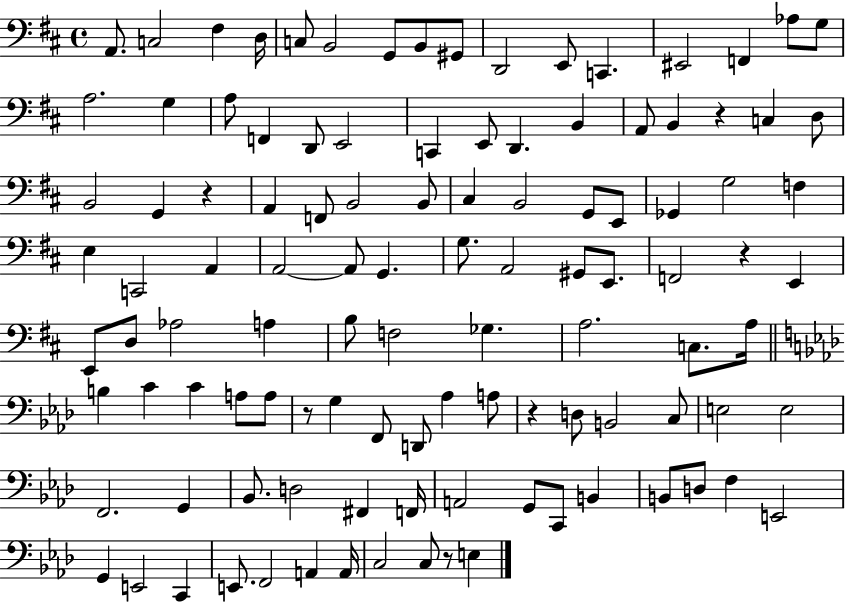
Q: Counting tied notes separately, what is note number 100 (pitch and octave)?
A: A2